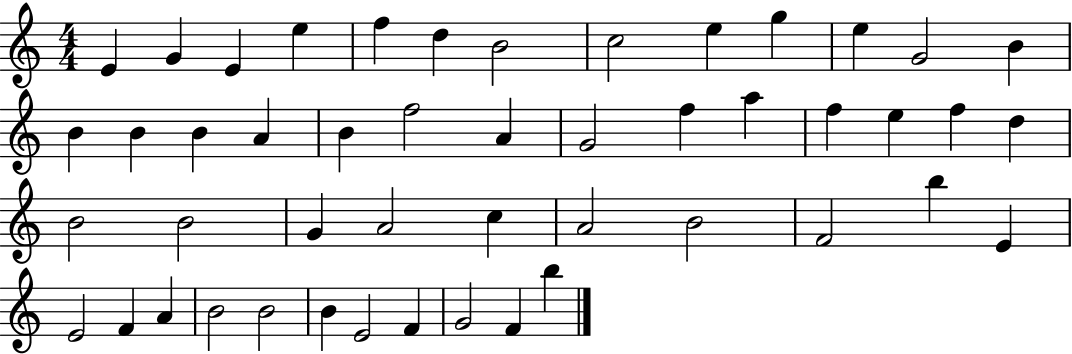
X:1
T:
M:4/4
L:1/8
K:C
E2 G2 E2 e2 | f2 d2 B4 | c4 e2 g2 | e2 G4 B2 |
B2 B2 B2 A2 | B2 f4 A2 | G4 f2 a2 | f2 e2 f2 d2 |
B4 B4 | G2 A4 c2 | A4 B4 | F4 b2 E2 |
E4 F2 A2 | B4 B4 | B2 E4 F2 | G4 F2 b2 |]